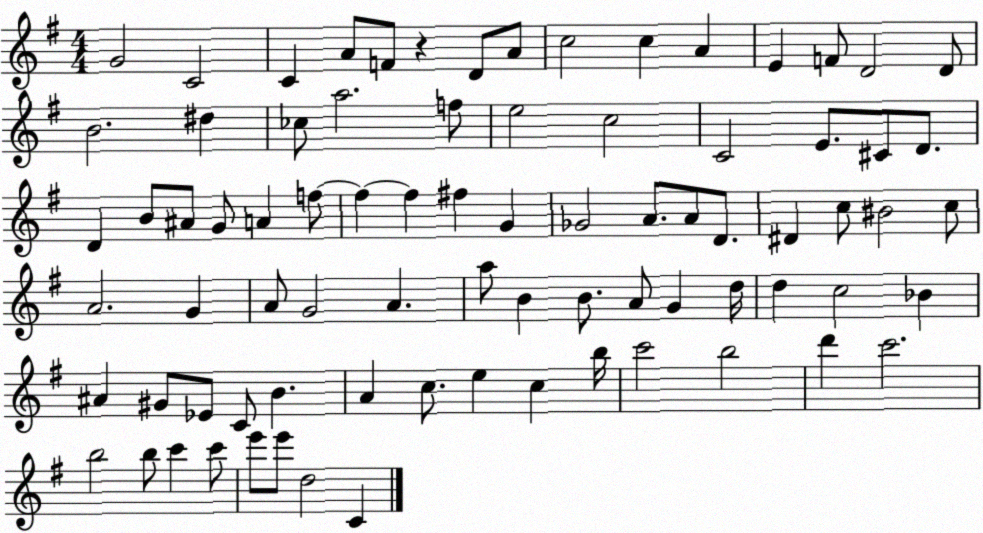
X:1
T:
M:4/4
L:1/8
K:G
G4 C4 | C2 A =F z2 D A | c4 c2 A2 | E2 =F D4 D |
B6 ^d2 | _c a6 =f | e4 c4 | C4 E3/2 ^C D3/2 |
D2 B ^A G =A2 =f- | =f2- =f2 ^f2 G2 | _G4 A3/2 A D3/2 | ^D2 c ^B4 c |
A6 G2 | A G4 A3 | a B2 B3/2 A G2 d/2 | d2 c4 _B2 |
^A2 ^G _E C B3 | A2 c3/2 e2 c2 b/2 | c'4 b4 | d'2 c'6 |
b4 b c'2 c' | e' e' d4 C2 |]